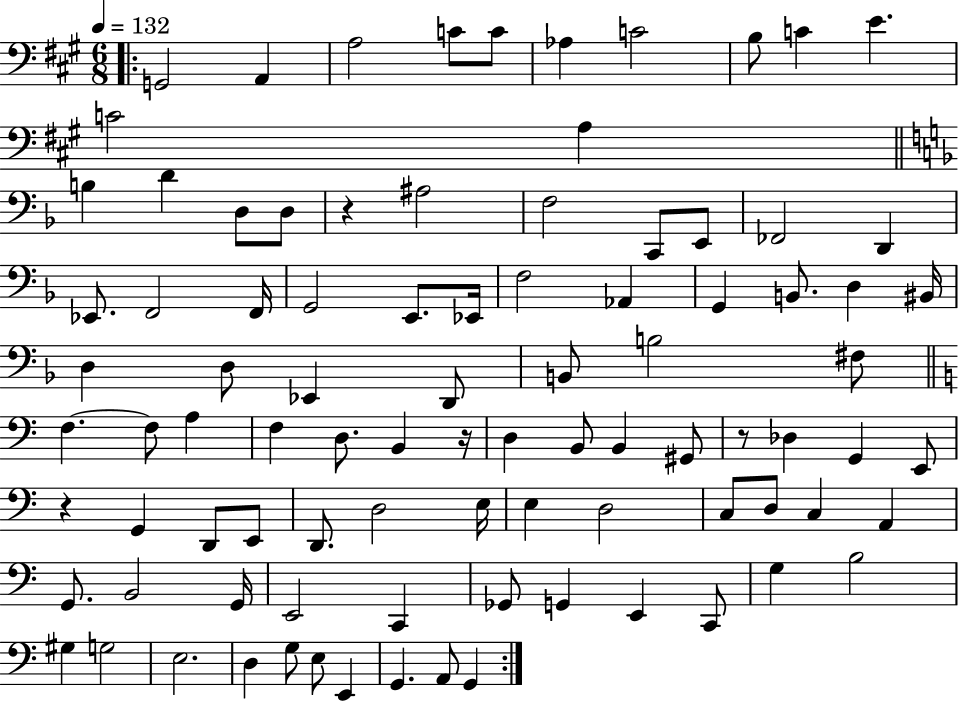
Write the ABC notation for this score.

X:1
T:
M:6/8
L:1/8
Q:1/4=132
K:A clef=bass
|: =G,,4 A,,2 | A,4 =C =C | _A,2 =C4 | B, =C2 E3 |
=C4 A,2 ||
K:F clef=bass
=B,2 D2 D, D, | z2 ^A,4 | F,4 C,, E,, | _F,,4 D,,2 |
_E,,3/2 F,,4 F,,/2 | G,,4 E,,3/2 _E,,/2 | F,4 _A,,2 | G,,2 =B,,3/2 D,2 ^B,,/2 |
D,2 D, _E,,2 D,, | =B,, =B,4 ^F, ||
K:C clef=bass
F,3- F, A,2 | F,2 D,3/2 B,,2 z/2 | D,2 B,, B,,2 ^G,, | z _D,2 G,,2 E,, |
z2 G,,2 D,, E,, | D,,3/2 D,4 E,/2 | E,2 D,4 | C, D, C,2 A,,2 |
G,,3/2 B,,4 G,,/2 | E,,4 C,,2 | _G,, =G,,2 E,,2 C,, | G,2 B,4 |
^G,2 =G,4 | E,6 | D,2 G, E, E,,2 | G,,3 A,, G,,2 :|